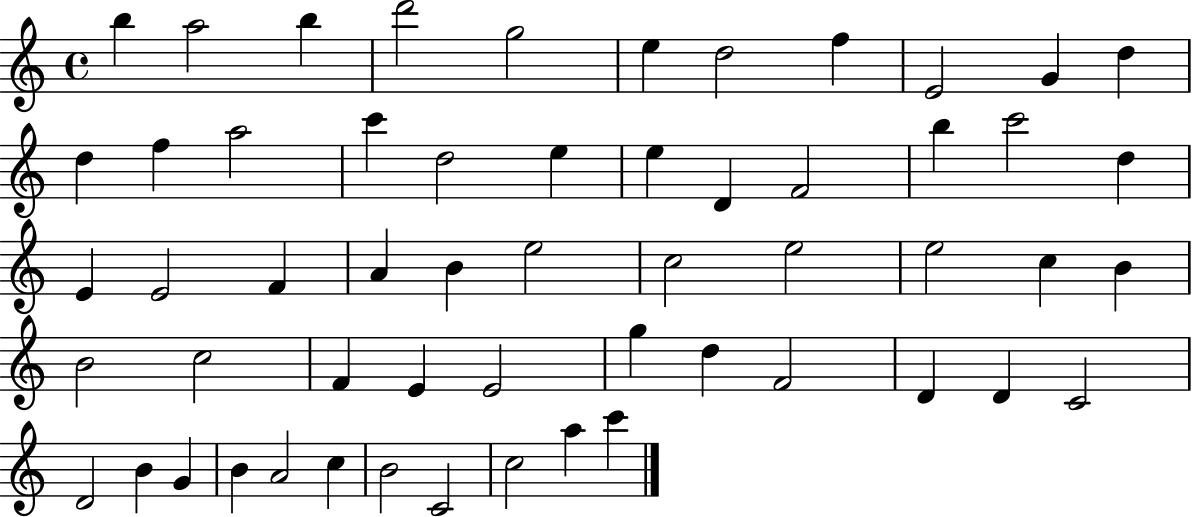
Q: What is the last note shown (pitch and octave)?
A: C6